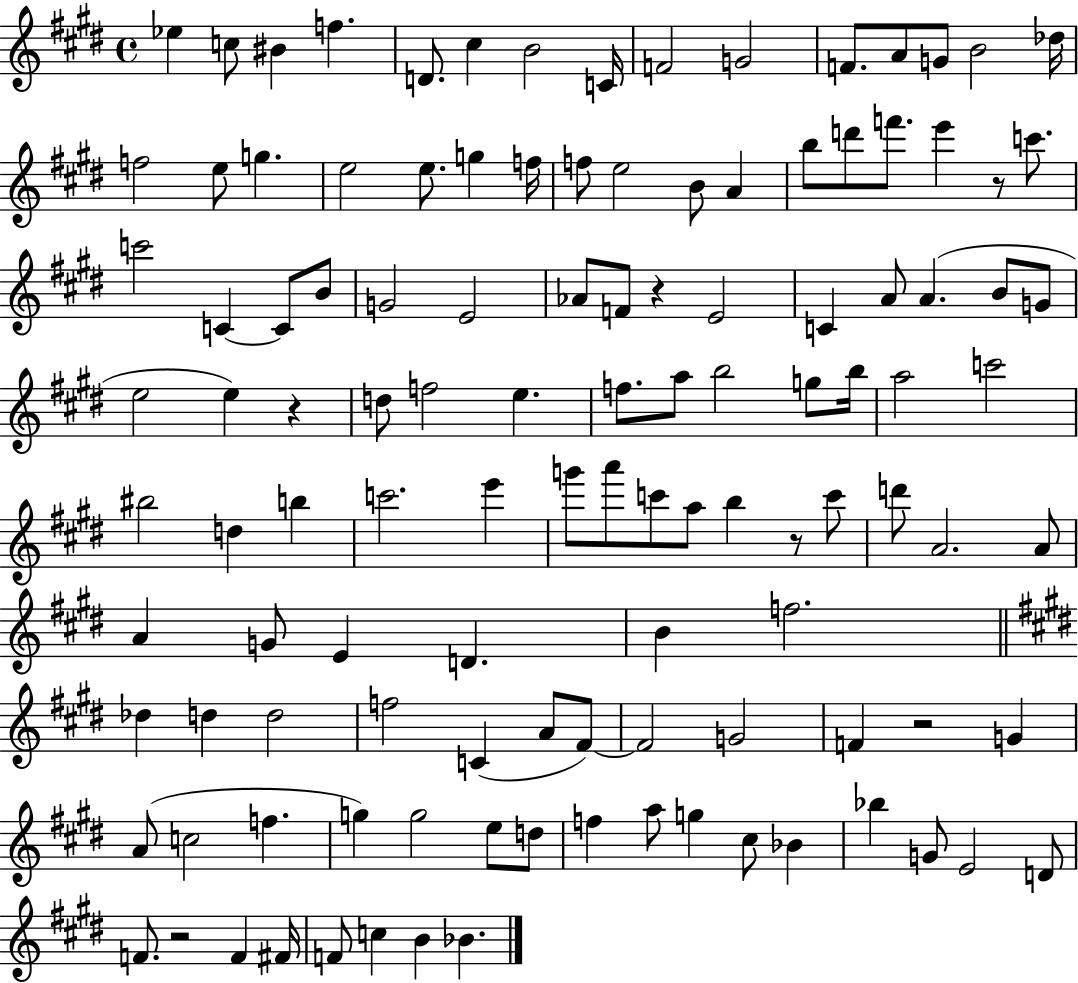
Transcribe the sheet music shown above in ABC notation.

X:1
T:
M:C
L:1/8
K:E
_e2 =c ^B2 =f3 | =D3/2 c2 B4 =C/2 | =F4 =G4 | =F3/2 A =G B4 _d/2 |
=f4 e =g3 | e4 e3/2 =g2 =f/2 | =f e4 B A2 | b =d' =f'3/2 e'2 z =c'3/2 |
=c'4 =C2- =C B | =G4 E4 | _A =F z2 E4 | =C2 A (A3 B =G |
e4 e2) z2 | =d =f4 e3 | =f3/2 a b4 =g b/2 | a4 =c'4 |
^b4 =d2 =b2 | =c'6 e'2 | =g' a' =c' a b2 z =c' | =d' A6 A |
A2 =G E2 =D3 | B2 =f6 ||
K:E
_d2 =d2 =d4 | =f4 (=C2 A ^F-) | F4 =G4 | =F2 z4 =G2 |
(A =c4 =f3 | =g2) =g4 e =d | =f2 a =g2 c _B2 | _b2 =G E4 =D |
=F3/2 z4 =F2 ^F/2 | =F =c2 B2 _B3 |]